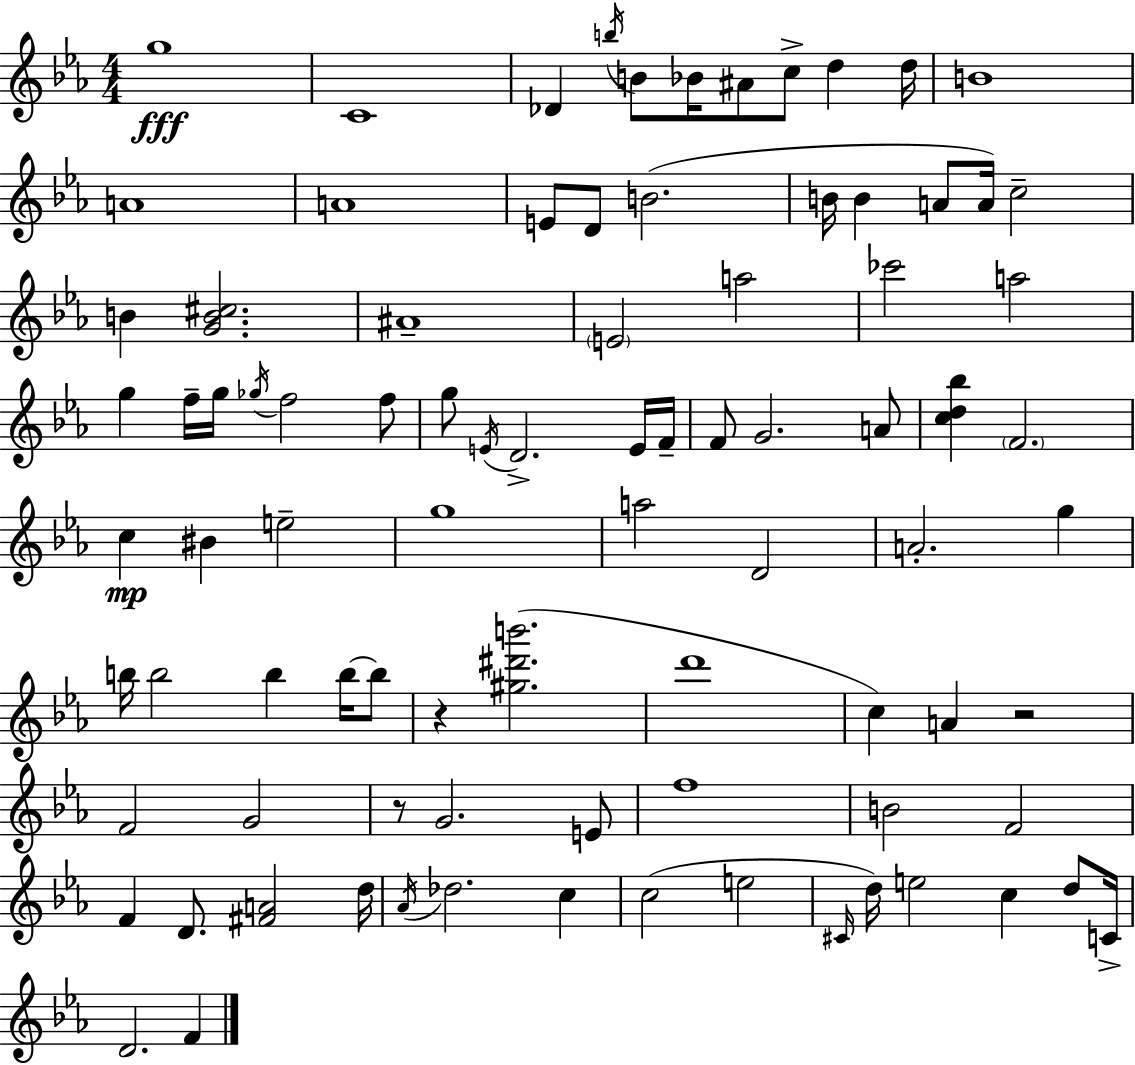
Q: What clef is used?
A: treble